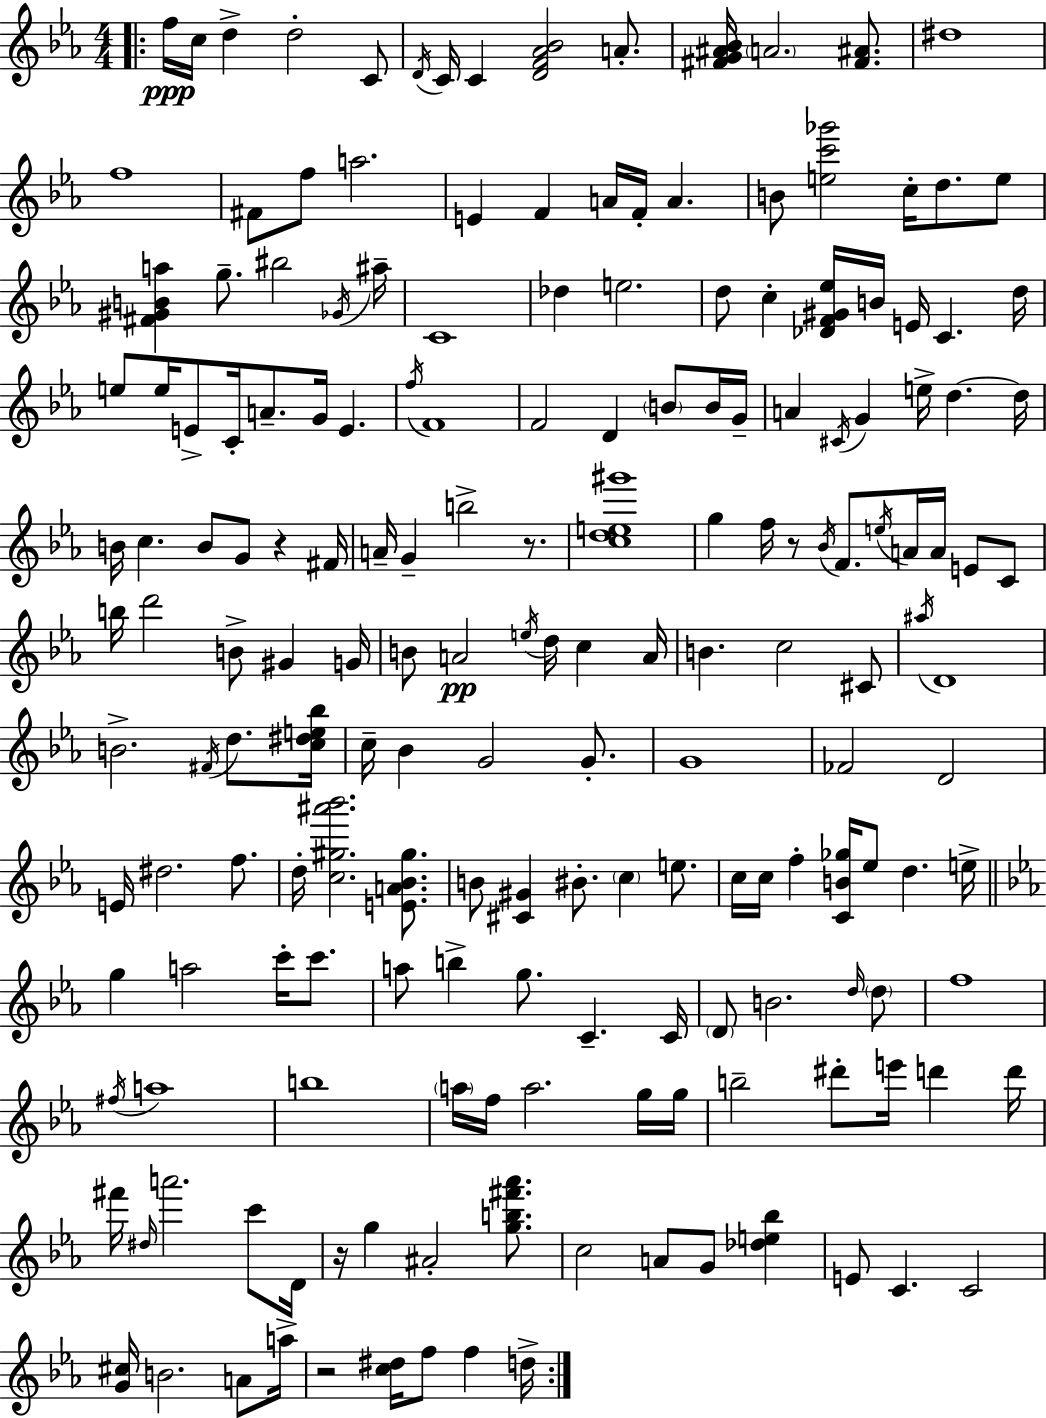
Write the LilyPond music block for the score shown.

{
  \clef treble
  \numericTimeSignature
  \time 4/4
  \key c \minor
  \repeat volta 2 { \bar ".|:" f''16\ppp c''16 d''4-> d''2-. c'8 | \acciaccatura { d'16 } c'16 c'4 <d' f' aes' bes'>2 a'8.-. | <fis' g' ais' bes'>16 \parenthesize a'2. <fis' ais'>8. | dis''1 | \break f''1 | fis'8 f''8 a''2. | e'4 f'4 a'16 f'16-. a'4. | b'8 <e'' c''' ges'''>2 c''16-. d''8. e''8 | \break <fis' gis' b' a''>4 g''8.-- bis''2 \acciaccatura { ges'16 } ais''16-- | c'1 | des''4 e''2. | d''8 c''4-. <des' f' gis' ees''>16 b'16 e'16 c'4. d''16 | \break e''8 e''16 e'8-> c'16-. a'8.-- g'16 e'4. | \acciaccatura { f''16 } f'1 | f'2 d'4 \parenthesize b'8 b'16 g'16-- | a'4 \acciaccatura { cis'16 } g'4 e''16-> d''4.~ d''16 | \break b'16 c''4. b'8 g'8 r4 fis'16 | a'16-- g'4-- b''2-> r8. | <c'' d'' e'' gis'''>1 | g''4 f''16 r8 \acciaccatura { bes'16 } f'8. \acciaccatura { e''16 } a'16 a'16 e'8 c'8 | \break b''16 d'''2 b'8-> gis'4 g'16 | b'8 a'2\pp \acciaccatura { e''16 } d''16 c''4 a'16 | b'4. c''2 cis'8 | \acciaccatura { ais''16 } d'1 | \break b'2.-> \acciaccatura { fis'16 } d''8. <c'' dis'' e'' bes''>16 | c''16-- bes'4 g'2 g'8.-. | g'1 | fes'2 d'2 | \break e'16 dis''2. f''8. | d''16-. <c'' gis'' ais''' bes'''>2. <e' a' bes' gis''>8. | b'8 <cis' gis'>4 bis'8.-. \parenthesize c''4 e''8. | c''16 c''16 f''4-. <c' b' ges''>16 ees''8 d''4. e''16-> | \break \bar "||" \break \key c \minor g''4 a''2 c'''16-. c'''8. | a''8 b''4-> g''8. c'4.-- c'16 | \parenthesize d'8 b'2. \grace { d''16 } \parenthesize d''8 | f''1 | \break \acciaccatura { fis''16 } a''1 | b''1 | \parenthesize a''16 f''16 a''2. g''16 g''16 | b''2-- dis'''8-. e'''16 d'''4 d'''16 | \break fis'''16 \grace { dis''16 } a'''2. c'''8 d'16 | r16 g''4 ais'2-. <g'' b'' fis''' aes'''>8. | c''2 a'8 g'8 <des'' e'' bes''>4 | e'8 c'4. c'2 | \break <g' cis''>16 b'2. a'8 a''16-> | r2 <c'' dis''>16 f''8 f''4 d''16-> | }
}